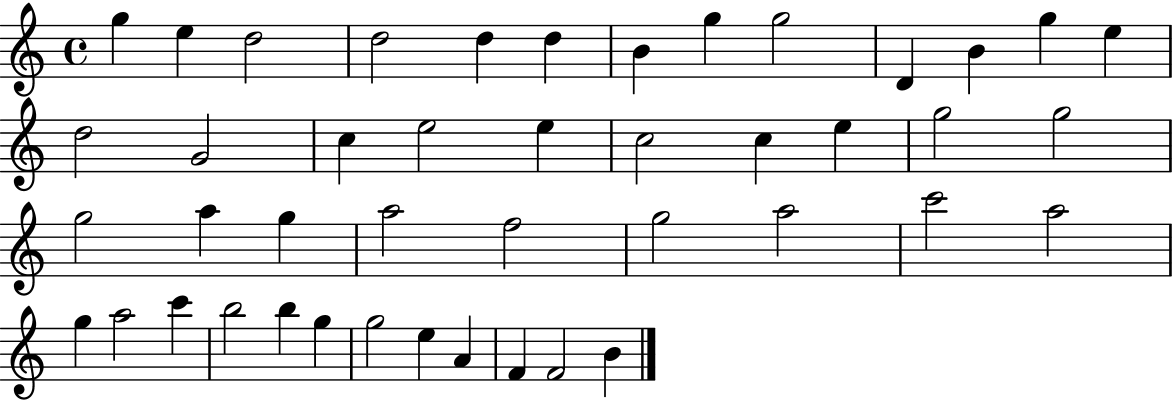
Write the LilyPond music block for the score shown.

{
  \clef treble
  \time 4/4
  \defaultTimeSignature
  \key c \major
  g''4 e''4 d''2 | d''2 d''4 d''4 | b'4 g''4 g''2 | d'4 b'4 g''4 e''4 | \break d''2 g'2 | c''4 e''2 e''4 | c''2 c''4 e''4 | g''2 g''2 | \break g''2 a''4 g''4 | a''2 f''2 | g''2 a''2 | c'''2 a''2 | \break g''4 a''2 c'''4 | b''2 b''4 g''4 | g''2 e''4 a'4 | f'4 f'2 b'4 | \break \bar "|."
}